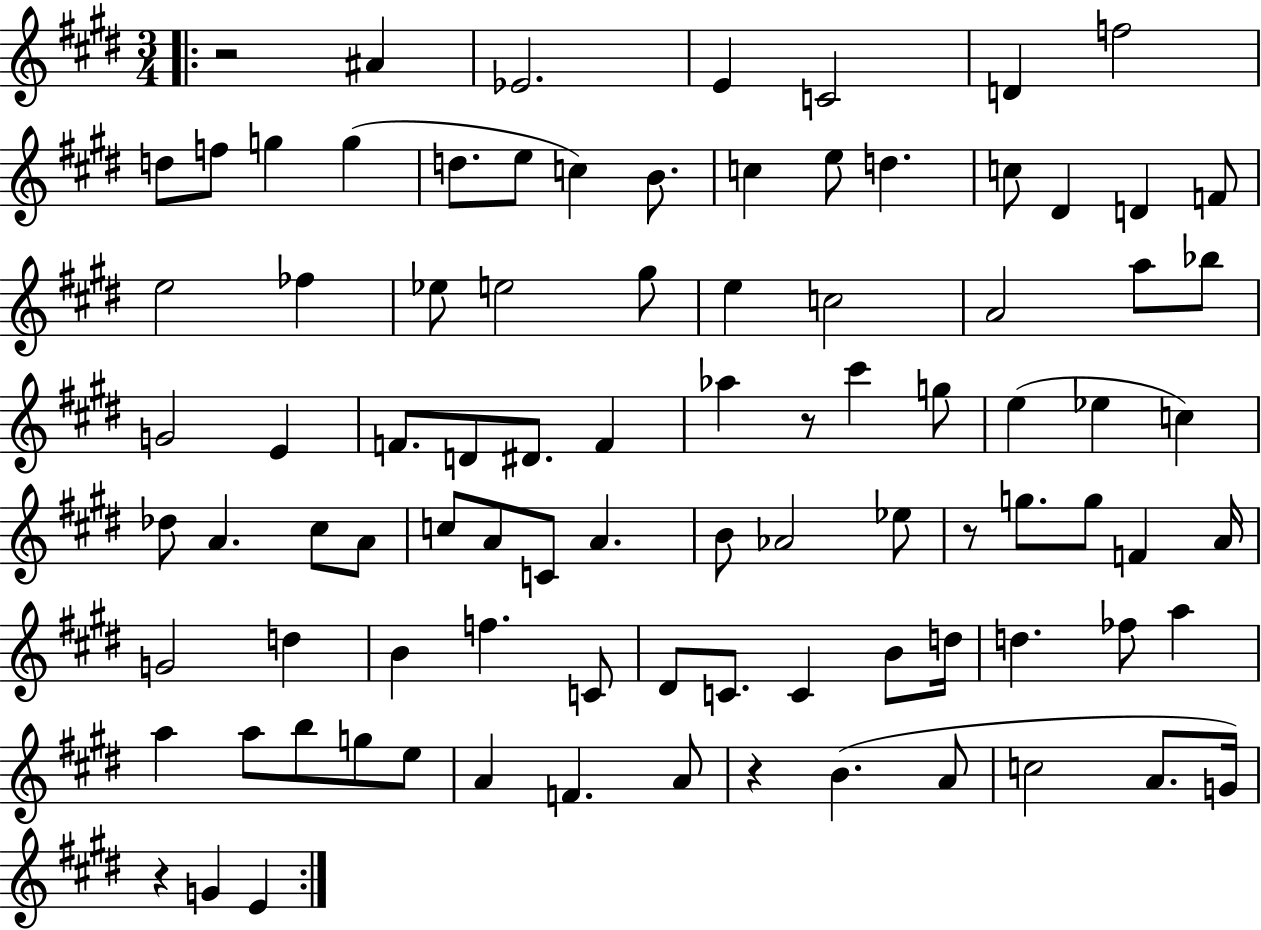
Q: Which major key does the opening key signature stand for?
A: E major